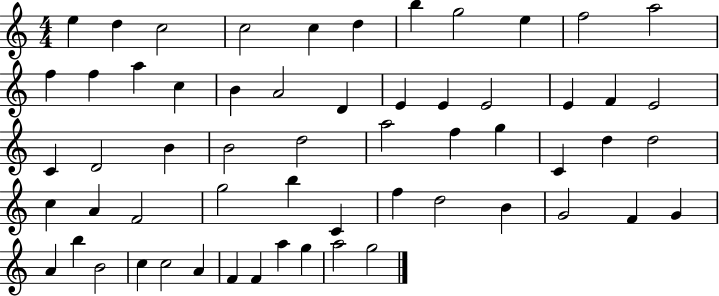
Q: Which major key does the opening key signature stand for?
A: C major